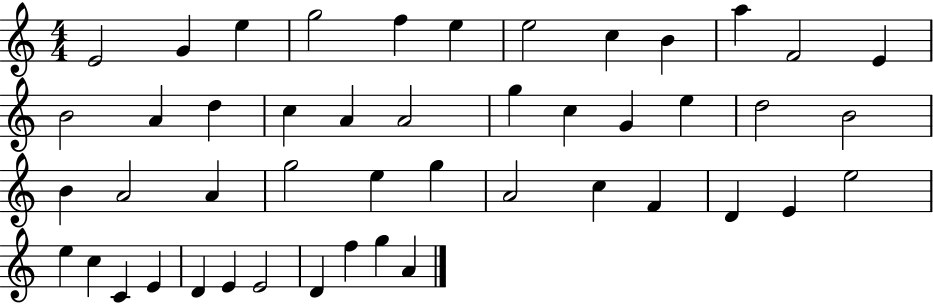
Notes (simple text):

E4/h G4/q E5/q G5/h F5/q E5/q E5/h C5/q B4/q A5/q F4/h E4/q B4/h A4/q D5/q C5/q A4/q A4/h G5/q C5/q G4/q E5/q D5/h B4/h B4/q A4/h A4/q G5/h E5/q G5/q A4/h C5/q F4/q D4/q E4/q E5/h E5/q C5/q C4/q E4/q D4/q E4/q E4/h D4/q F5/q G5/q A4/q